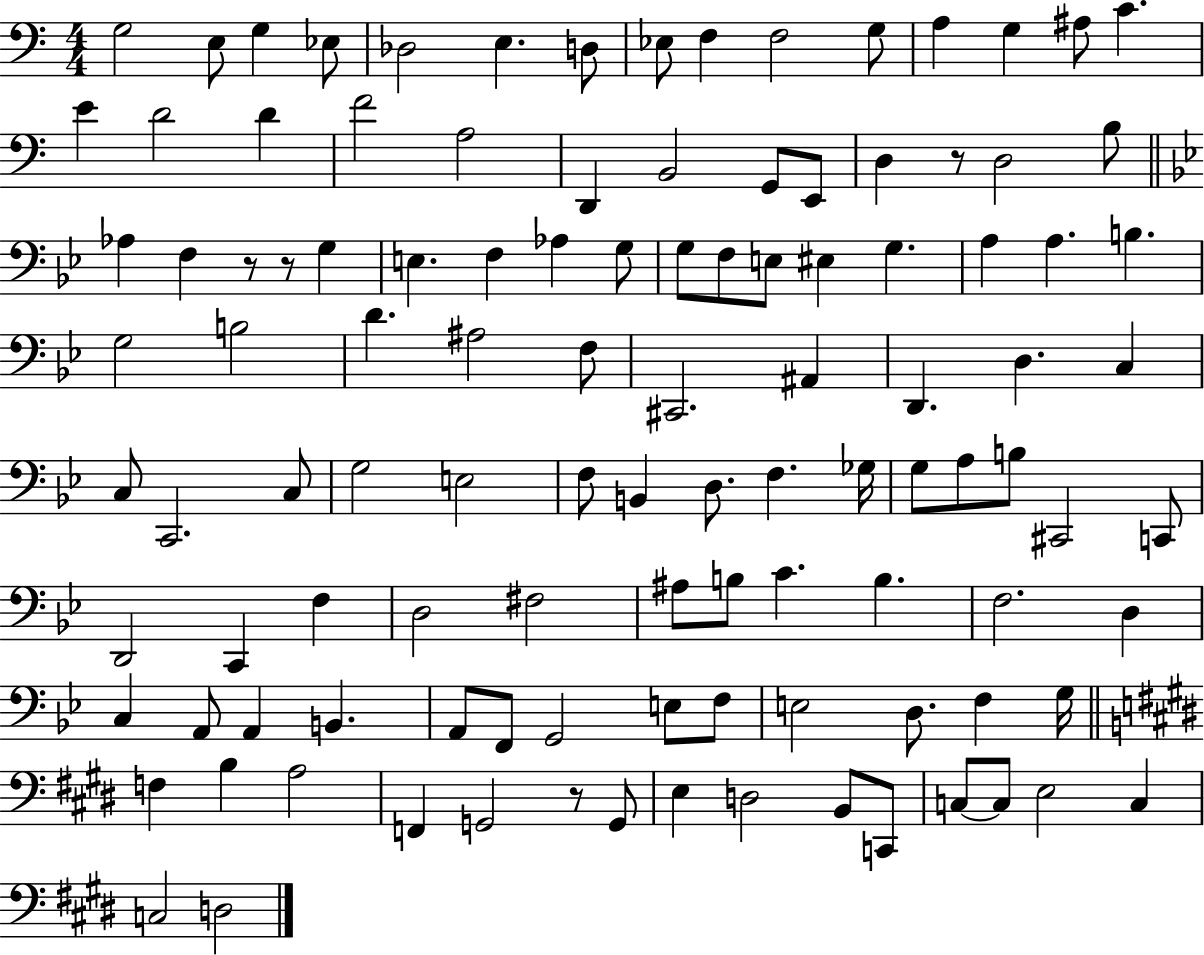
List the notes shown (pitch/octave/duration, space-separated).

G3/h E3/e G3/q Eb3/e Db3/h E3/q. D3/e Eb3/e F3/q F3/h G3/e A3/q G3/q A#3/e C4/q. E4/q D4/h D4/q F4/h A3/h D2/q B2/h G2/e E2/e D3/q R/e D3/h B3/e Ab3/q F3/q R/e R/e G3/q E3/q. F3/q Ab3/q G3/e G3/e F3/e E3/e E#3/q G3/q. A3/q A3/q. B3/q. G3/h B3/h D4/q. A#3/h F3/e C#2/h. A#2/q D2/q. D3/q. C3/q C3/e C2/h. C3/e G3/h E3/h F3/e B2/q D3/e. F3/q. Gb3/s G3/e A3/e B3/e C#2/h C2/e D2/h C2/q F3/q D3/h F#3/h A#3/e B3/e C4/q. B3/q. F3/h. D3/q C3/q A2/e A2/q B2/q. A2/e F2/e G2/h E3/e F3/e E3/h D3/e. F3/q G3/s F3/q B3/q A3/h F2/q G2/h R/e G2/e E3/q D3/h B2/e C2/e C3/e C3/e E3/h C3/q C3/h D3/h